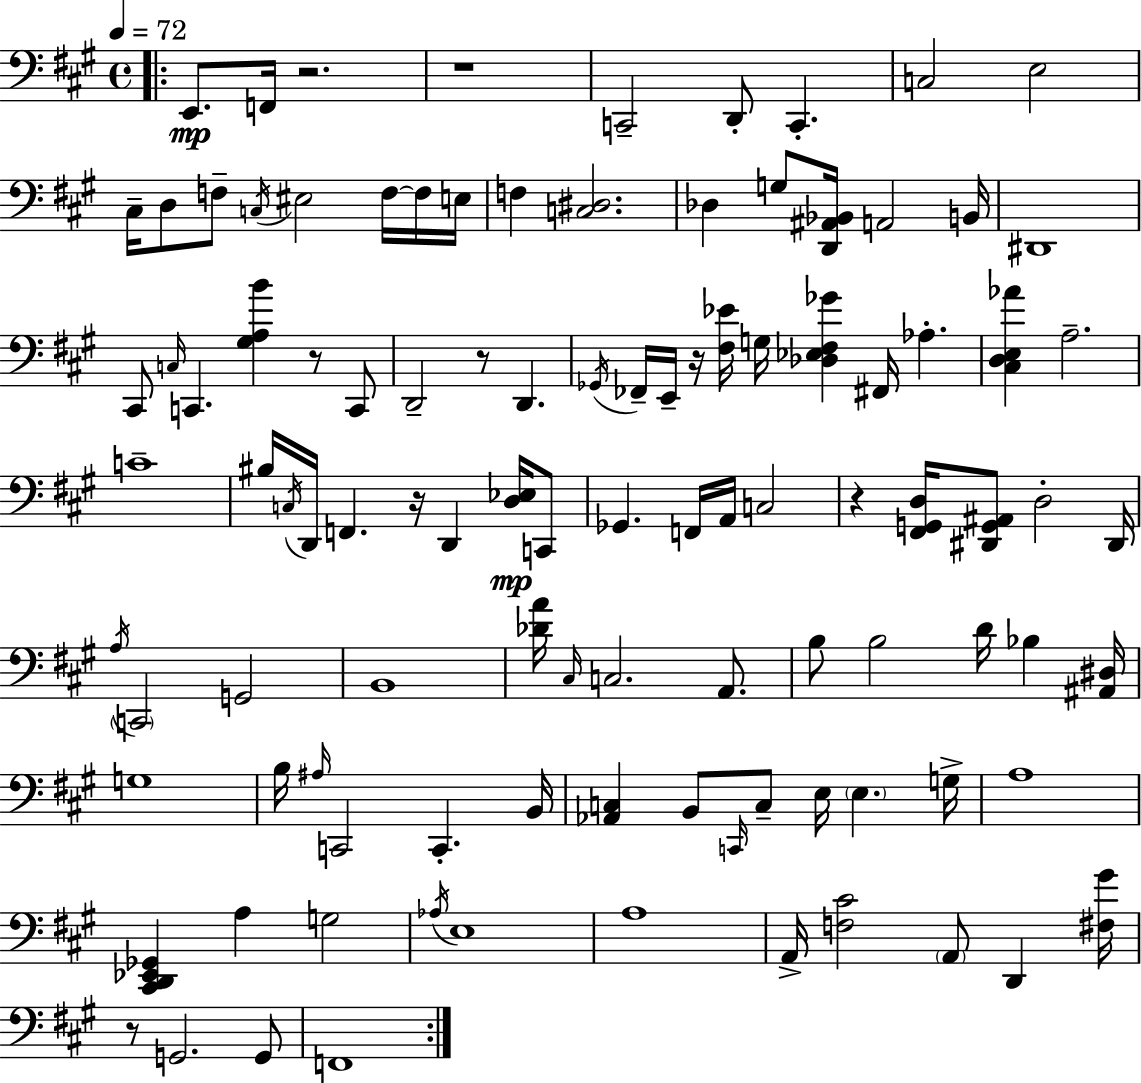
{
  \clef bass
  \time 4/4
  \defaultTimeSignature
  \key a \major
  \tempo 4 = 72
  \repeat volta 2 { \bar ".|:" e,8.\mp f,16 r2. | r1 | c,2-- d,8-. c,4.-. | c2 e2 | \break cis16-- d8 f8-- \acciaccatura { c16 } eis2 f16~ f16 e16 | f4 <c dis>2. | des4 g8 <d, ais, bes,>16 a,2 b,16 | dis,1 | \break cis,8 \grace { c16 } c,4. <gis a b'>4 r8 c,8 | d,2-- r8 d,4. | \acciaccatura { ges,16 } fes,16-- e,16-- r16 <fis ees'>16 g16 <des ees fis ges'>4 fis,16 aes4.-. | <cis d e aes'>4 a2.-- | \break c'1-- | bis16 \acciaccatura { c16 } d,16 f,4. r16 d,4 <d ees>16\mp c,8 | ges,4. f,16 a,16 c2 | r4 <fis, g, d>16 <dis, g, ais,>8 d2-. dis,16 | \break \acciaccatura { a16 } \parenthesize c,2 g,2 | b,1 | <des' a'>16 \grace { cis16 } c2. a,8. | b8 b2 d'16 bes4 <ais, dis>16 | \break g1 | b16 \grace { ais16 } c,2 c,4.-. b,16 | <aes, c>4 b,8 \grace { c,16 } c8-- e16 \parenthesize e4. g16-> | a1 | \break <cis, d, ees, ges,>4 a4 g2 | \acciaccatura { aes16 } e1 | a1 | a,16-> <f cis'>2 \parenthesize a,8 d,4 <fis gis'>16 | \break r8 g,2. g,8 | f,1 | }
}